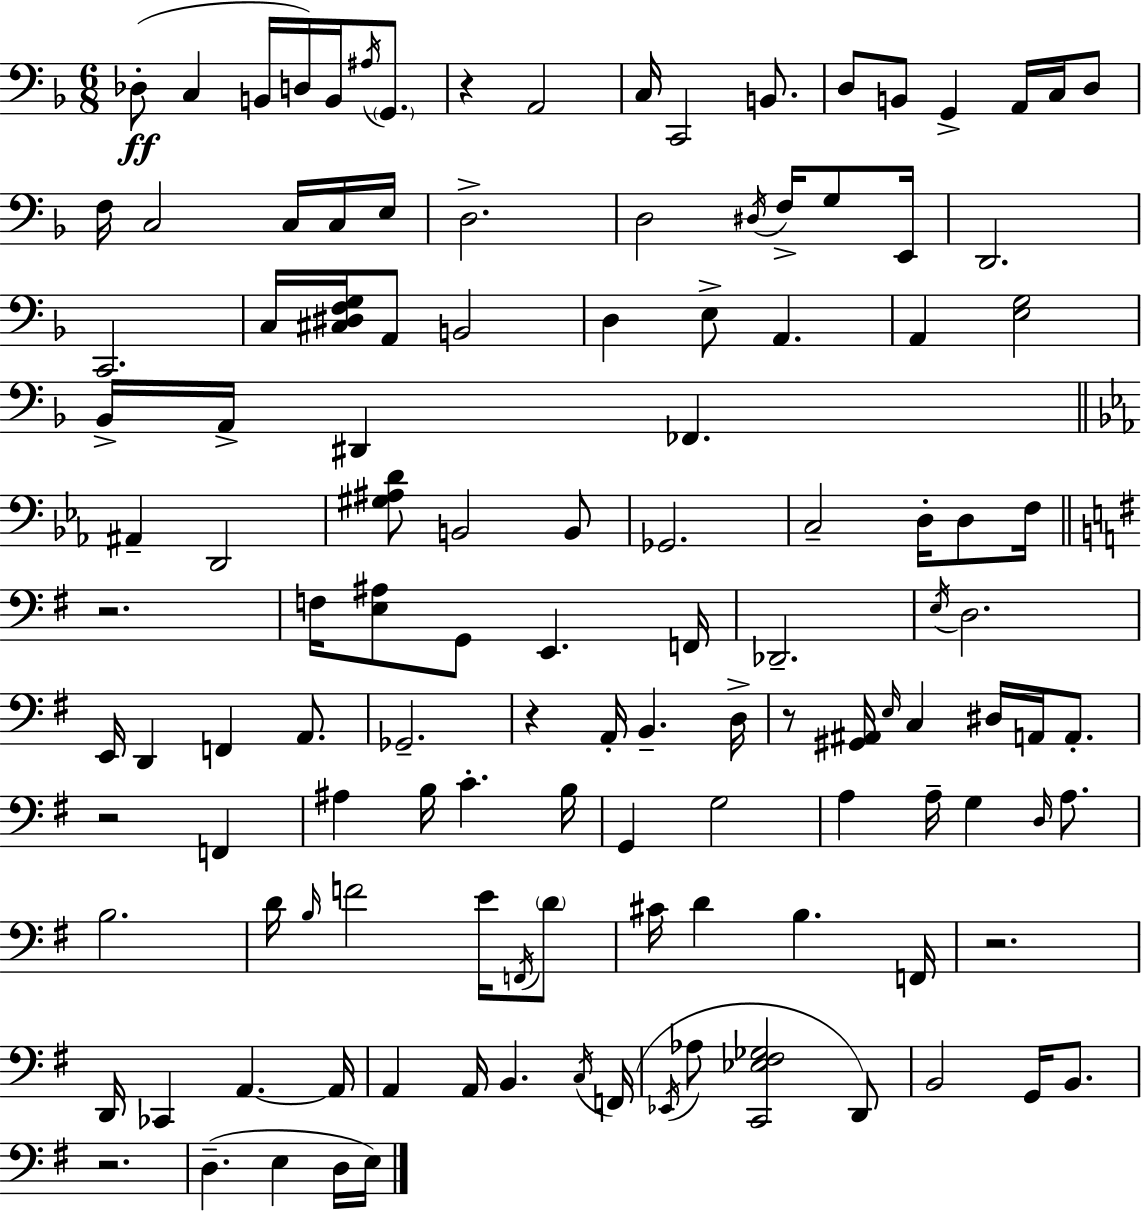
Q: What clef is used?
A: bass